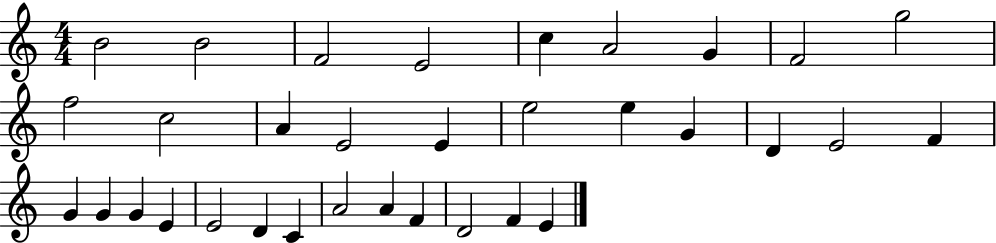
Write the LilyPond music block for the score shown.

{
  \clef treble
  \numericTimeSignature
  \time 4/4
  \key c \major
  b'2 b'2 | f'2 e'2 | c''4 a'2 g'4 | f'2 g''2 | \break f''2 c''2 | a'4 e'2 e'4 | e''2 e''4 g'4 | d'4 e'2 f'4 | \break g'4 g'4 g'4 e'4 | e'2 d'4 c'4 | a'2 a'4 f'4 | d'2 f'4 e'4 | \break \bar "|."
}